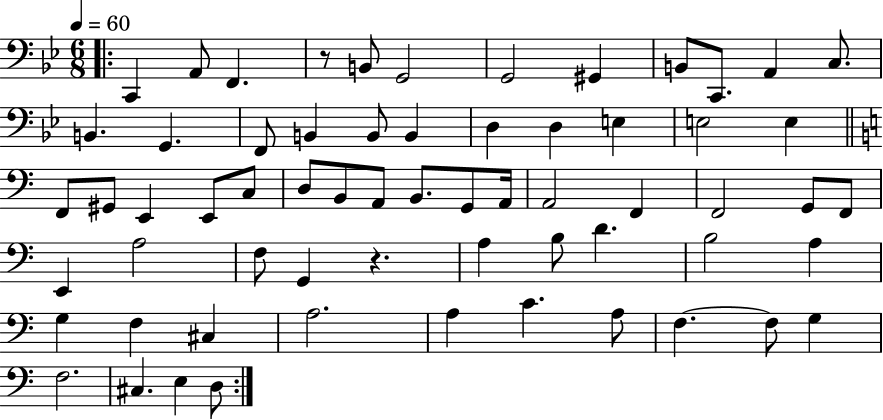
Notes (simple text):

C2/q A2/e F2/q. R/e B2/e G2/h G2/h G#2/q B2/e C2/e. A2/q C3/e. B2/q. G2/q. F2/e B2/q B2/e B2/q D3/q D3/q E3/q E3/h E3/q F2/e G#2/e E2/q E2/e C3/e D3/e B2/e A2/e B2/e. G2/e A2/s A2/h F2/q F2/h G2/e F2/e E2/q A3/h F3/e G2/q R/q. A3/q B3/e D4/q. B3/h A3/q G3/q F3/q C#3/q A3/h. A3/q C4/q. A3/e F3/q. F3/e G3/q F3/h. C#3/q. E3/q D3/e